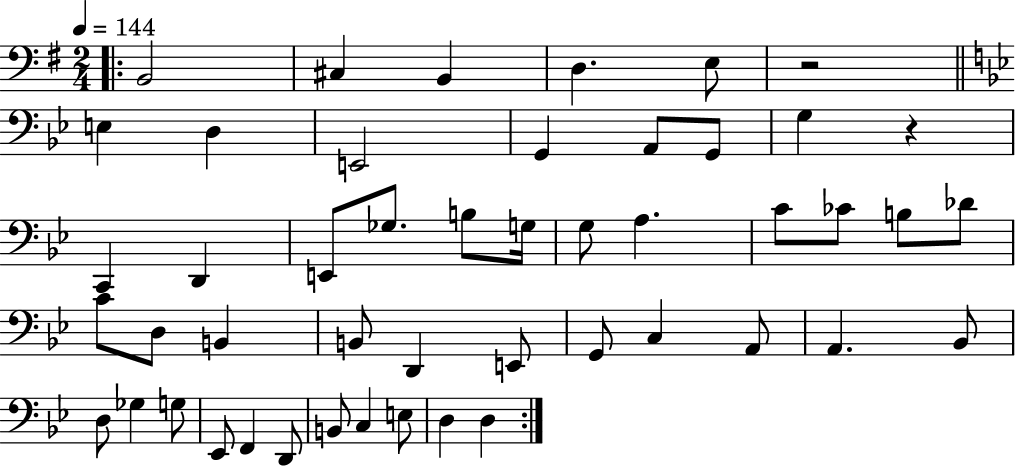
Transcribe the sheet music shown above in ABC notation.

X:1
T:
M:2/4
L:1/8
Q:1/4=144
K:G clef=bass
|: B,,4 | ^C,2 B,,2 | D,3 E, | z4 ||
K:Bb clef=bass
=E,2 D,2 | =E,,4 | G,,2 A,, G,, | G,2 z2 |
C,,2 D,,2 | =E,, _G,3/2 =B, =G,/2 | G, A,3 | C _C =B, _D |
C D, =B,,2 | =B,, D,,2 =E,, | G,, C,2 A,, | A,,3 B,, |
D, _G,2 =G, | E,, F,,2 D,, | =B,, C,2 =E, | D,2 D,2 :|